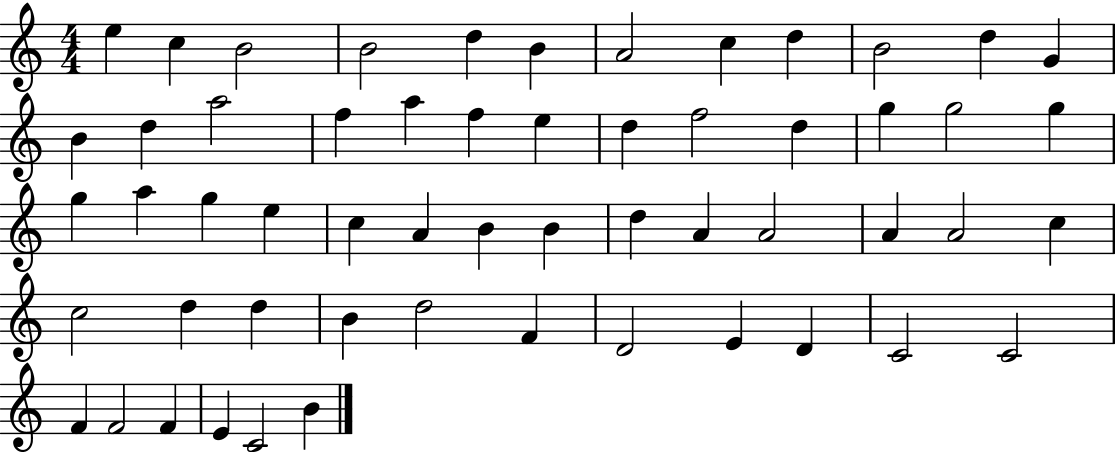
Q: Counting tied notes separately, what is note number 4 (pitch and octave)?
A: B4